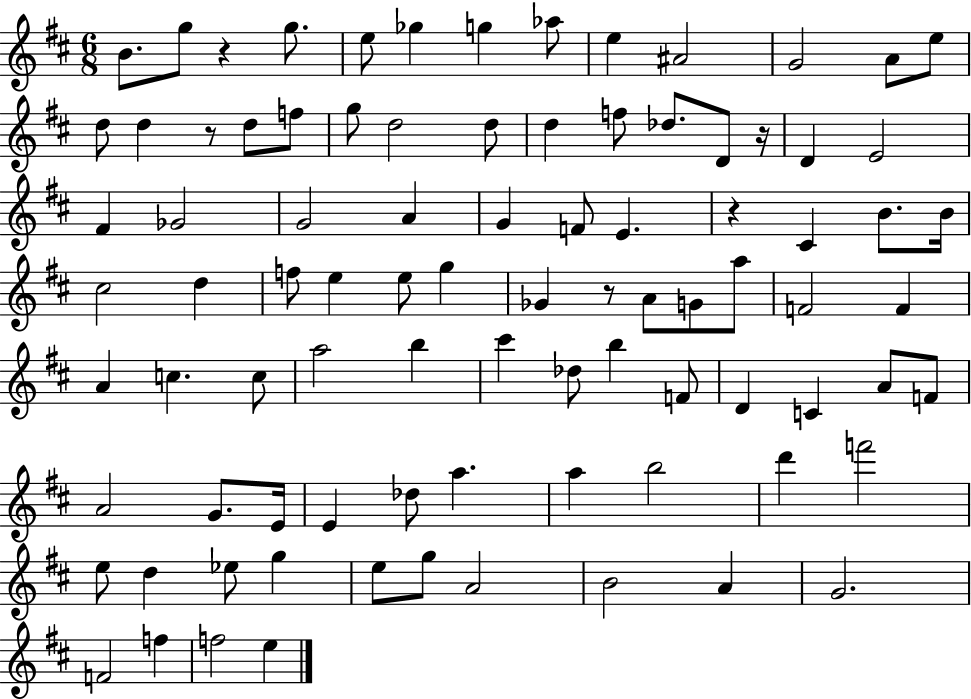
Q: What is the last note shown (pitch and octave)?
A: E5